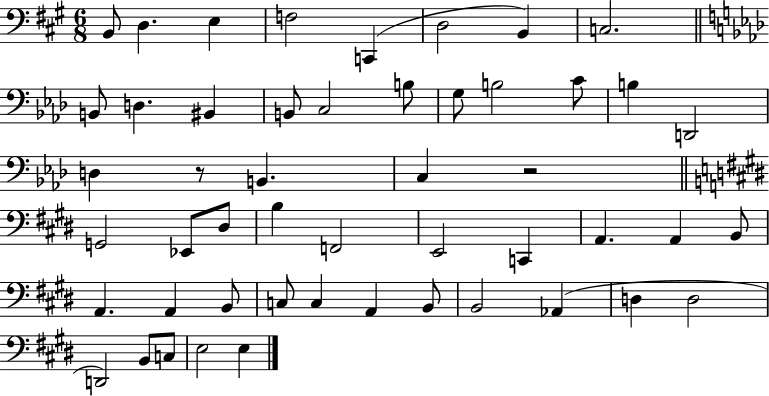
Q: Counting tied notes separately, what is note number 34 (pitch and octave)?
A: A2